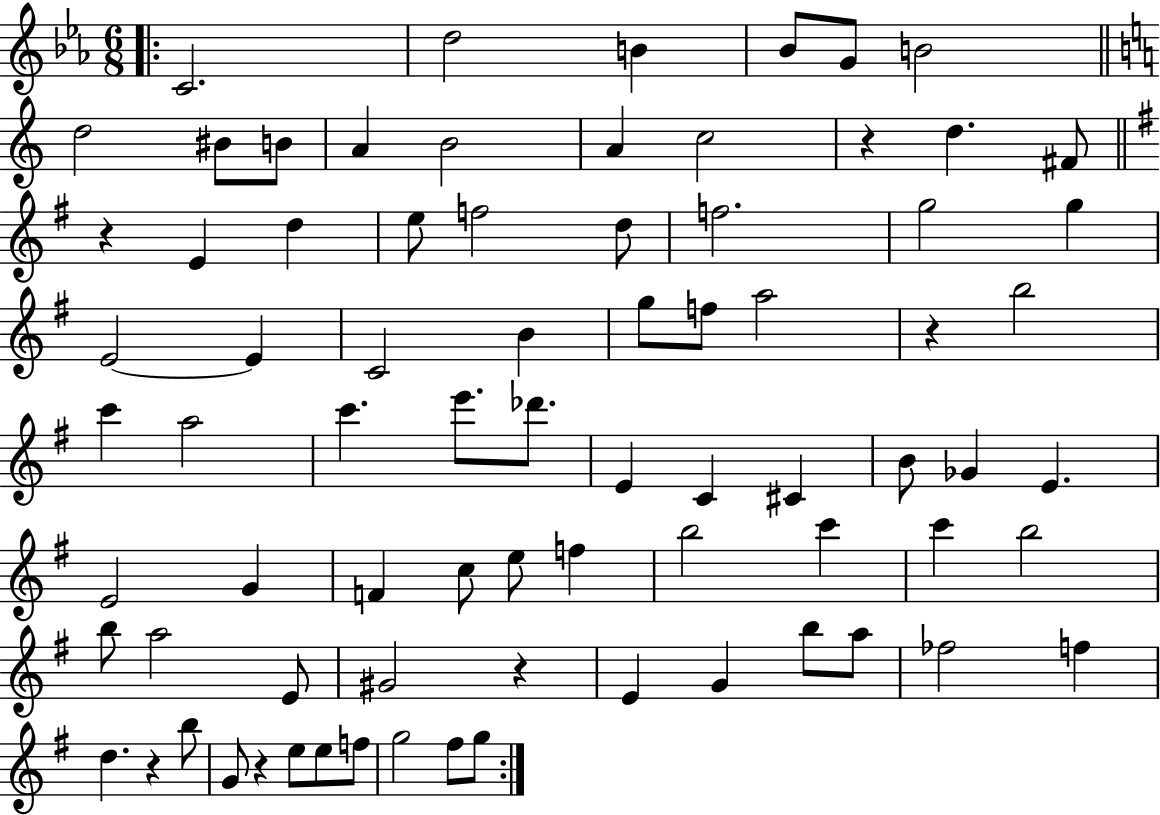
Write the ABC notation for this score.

X:1
T:
M:6/8
L:1/8
K:Eb
|: C6 | d4 =B2 | B G =B4 ||
K:Am
d4 ^B =B | A2 B4 | A2 c4 | z2 d3 ^F ||
K:Em
z2 E2 d2 | e =f4 d | =f6 | g4 g2 |
E4- E2 | C4 B2 | g =f a4 | z2 b4 |
c'2 a4 | c'3 e'3/2 _d'3/2 | E2 C2 ^C2 | B _G2 E3 |
E4 G2 | =F2 c e =f2 | b4 c'2 | c'2 b4 |
b a4 E | ^G4 z2 | E2 G2 b a | _f4 =f2 |
d3 z2 b | G z2 e e =f | g4 f g :|